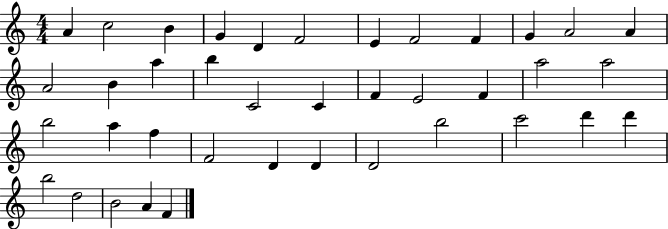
A4/q C5/h B4/q G4/q D4/q F4/h E4/q F4/h F4/q G4/q A4/h A4/q A4/h B4/q A5/q B5/q C4/h C4/q F4/q E4/h F4/q A5/h A5/h B5/h A5/q F5/q F4/h D4/q D4/q D4/h B5/h C6/h D6/q D6/q B5/h D5/h B4/h A4/q F4/q